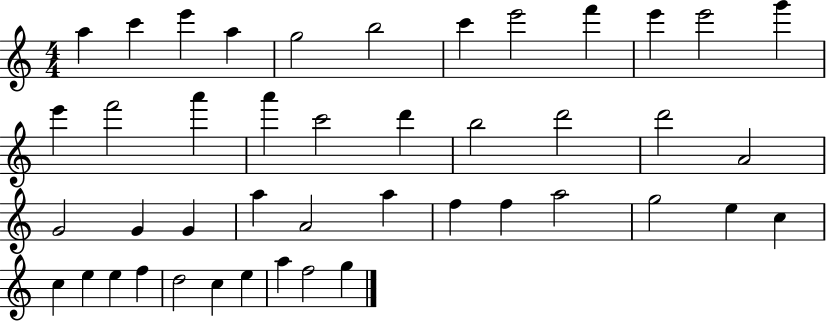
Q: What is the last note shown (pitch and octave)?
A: G5